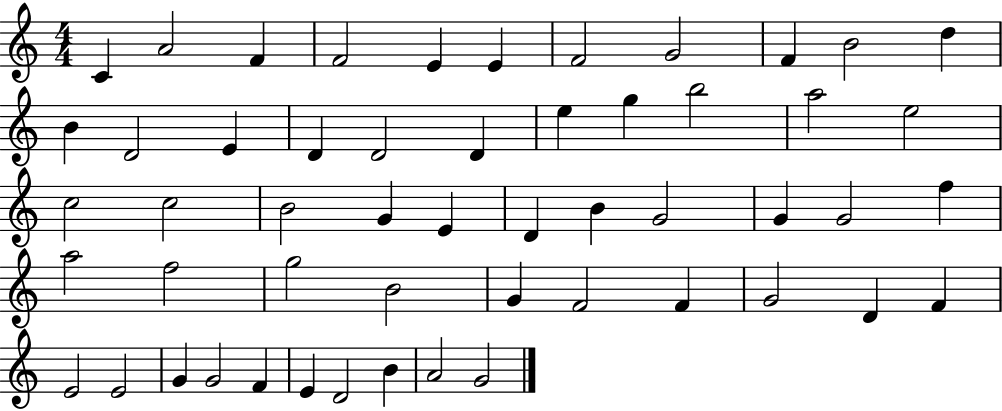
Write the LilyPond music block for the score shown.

{
  \clef treble
  \numericTimeSignature
  \time 4/4
  \key c \major
  c'4 a'2 f'4 | f'2 e'4 e'4 | f'2 g'2 | f'4 b'2 d''4 | \break b'4 d'2 e'4 | d'4 d'2 d'4 | e''4 g''4 b''2 | a''2 e''2 | \break c''2 c''2 | b'2 g'4 e'4 | d'4 b'4 g'2 | g'4 g'2 f''4 | \break a''2 f''2 | g''2 b'2 | g'4 f'2 f'4 | g'2 d'4 f'4 | \break e'2 e'2 | g'4 g'2 f'4 | e'4 d'2 b'4 | a'2 g'2 | \break \bar "|."
}